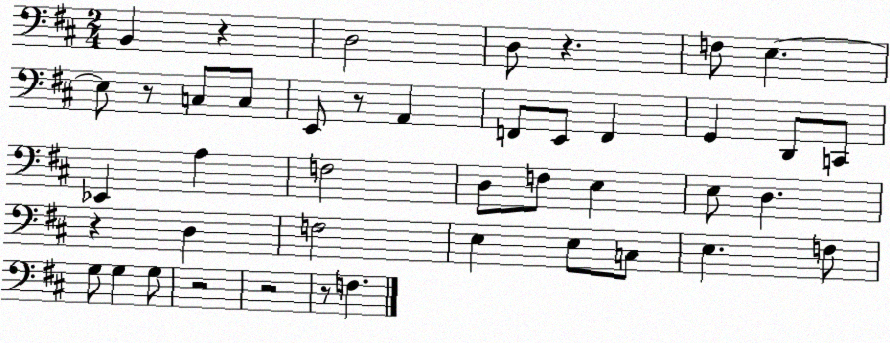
X:1
T:
M:2/4
L:1/8
K:D clef=bass
B,,2 z2 | D,4 | D, z3 | =F, E,3- |
E, z =C, =C, | E,, z A,,2 | =F,, E,, =F,,2 | G,,2 D,, =C,, |
_E,,2 A,2 | =F,4 | D, =F, E,2 | E, D,3 |
z2 D,2 | =F,4 | E,2 E, =C, | E,3 =F, |
G, G,2 G, | z4 | z4 | z =F,3 |]